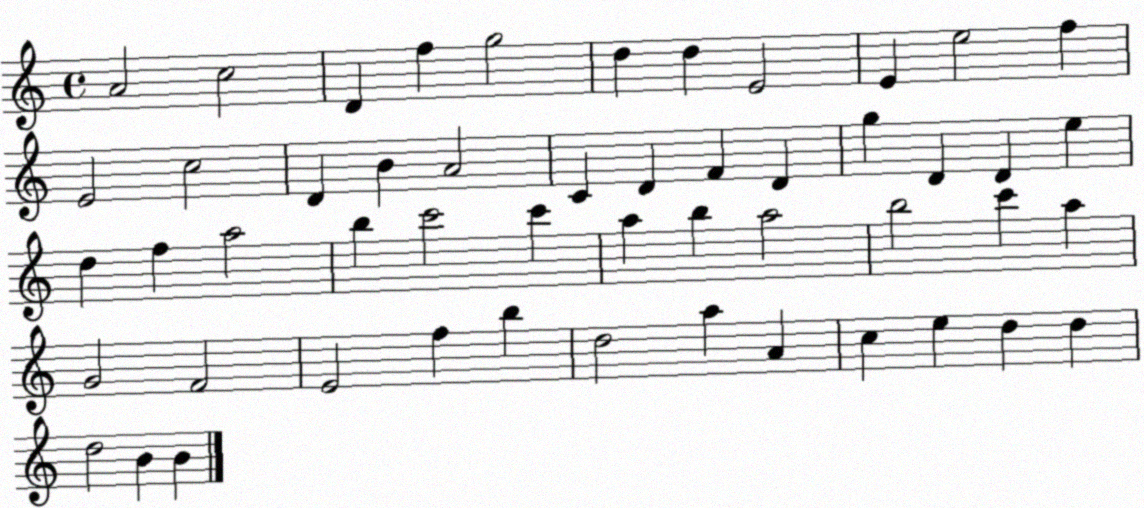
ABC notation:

X:1
T:
M:C
L:1/8
K:C
A4 c4 | D2 f2 g4 | d2 d2 E4 | E2 e4 f2 |
E4 c4 | D2 B2 A4 | C2 D2 F2 D2 | g2 D2 D2 e2 |
d2 f2 a4 | b2 c'4 c'2 | a2 b2 a4 | b4 c'2 a2 |
G4 F4 | E4 f2 b2 | d4 a2 A2 | c2 e2 d2 d2 |
d4 B2 B2 |]